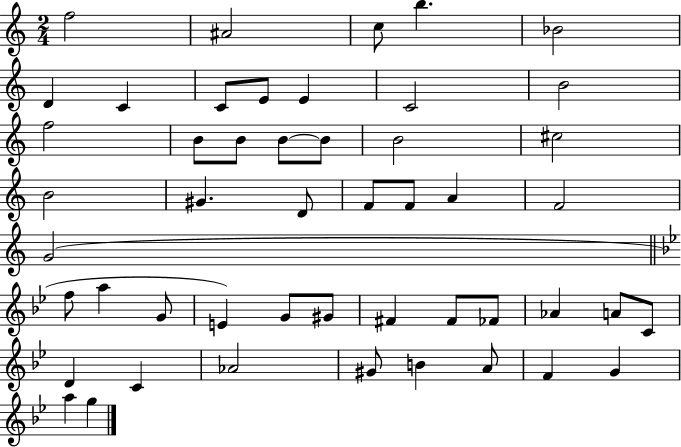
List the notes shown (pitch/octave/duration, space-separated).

F5/h A#4/h C5/e B5/q. Bb4/h D4/q C4/q C4/e E4/e E4/q C4/h B4/h F5/h B4/e B4/e B4/e B4/e B4/h C#5/h B4/h G#4/q. D4/e F4/e F4/e A4/q F4/h G4/h F5/e A5/q G4/e E4/q G4/e G#4/e F#4/q F#4/e Fb4/e Ab4/q A4/e C4/e D4/q C4/q Ab4/h G#4/e B4/q A4/e F4/q G4/q A5/q G5/q